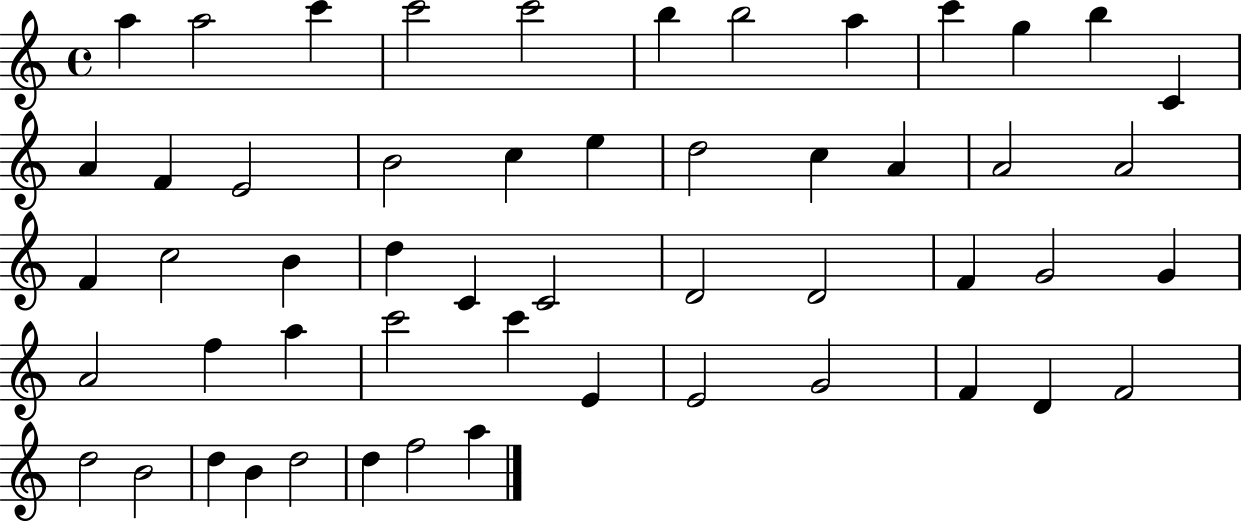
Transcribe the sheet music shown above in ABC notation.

X:1
T:
M:C
L:1/8
K:C
a2 a4 c'2 | c'4 c'4 | b2 b4 a2 | c'2 g2 b2 C2 |
A2 F2 E4 | B4 c2 e2 | d4 c2 A2 | A4 A4 |
F2 c4 B2 | d2 C2 C4 | D4 D4 | F2 G4 G2 |
A4 f2 a2 | c'4 c'2 E2 | E4 G4 | F2 D2 F4 |
d4 B4 | d2 B2 d4 | d2 f4 a2 |]